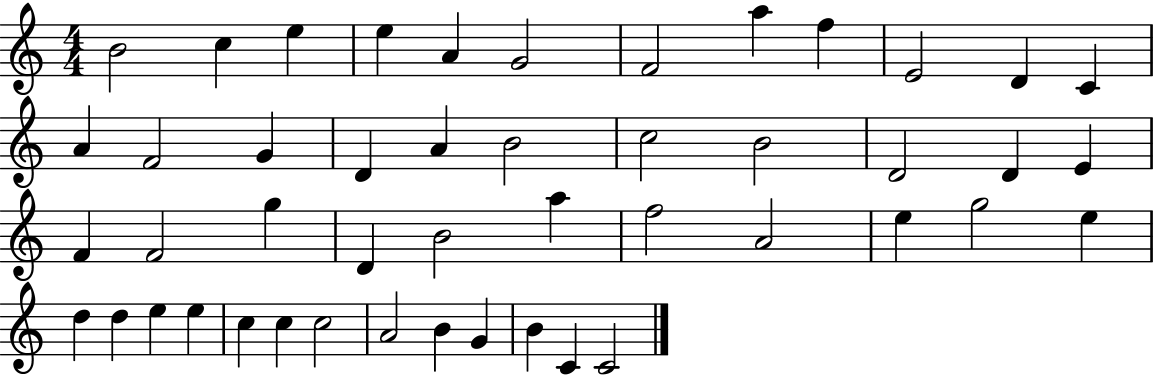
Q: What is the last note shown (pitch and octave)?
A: C4